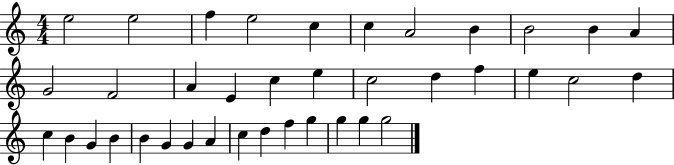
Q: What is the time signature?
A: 4/4